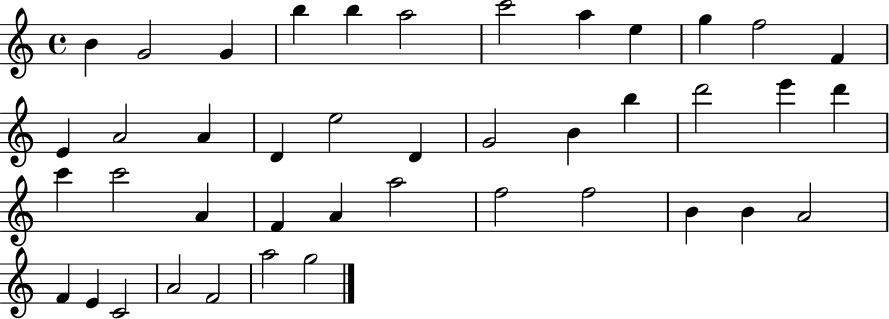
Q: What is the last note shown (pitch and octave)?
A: G5